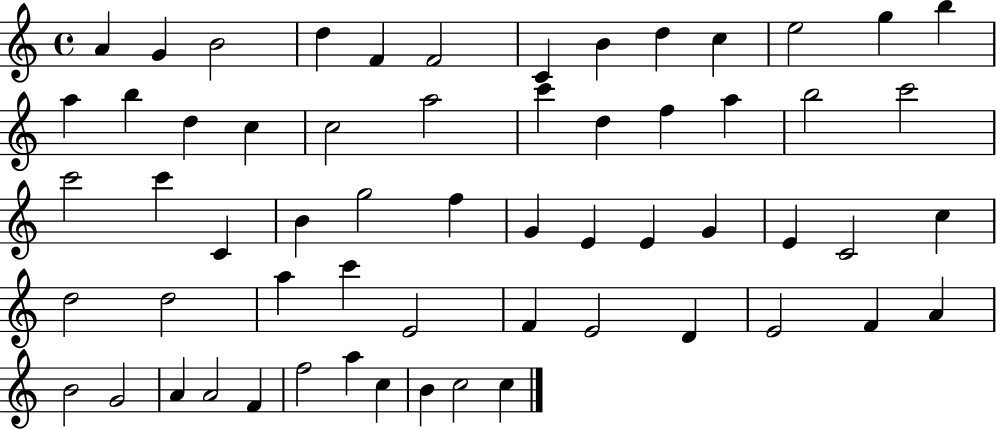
{
  \clef treble
  \time 4/4
  \defaultTimeSignature
  \key c \major
  a'4 g'4 b'2 | d''4 f'4 f'2 | c'4 b'4 d''4 c''4 | e''2 g''4 b''4 | \break a''4 b''4 d''4 c''4 | c''2 a''2 | c'''4 d''4 f''4 a''4 | b''2 c'''2 | \break c'''2 c'''4 c'4 | b'4 g''2 f''4 | g'4 e'4 e'4 g'4 | e'4 c'2 c''4 | \break d''2 d''2 | a''4 c'''4 e'2 | f'4 e'2 d'4 | e'2 f'4 a'4 | \break b'2 g'2 | a'4 a'2 f'4 | f''2 a''4 c''4 | b'4 c''2 c''4 | \break \bar "|."
}